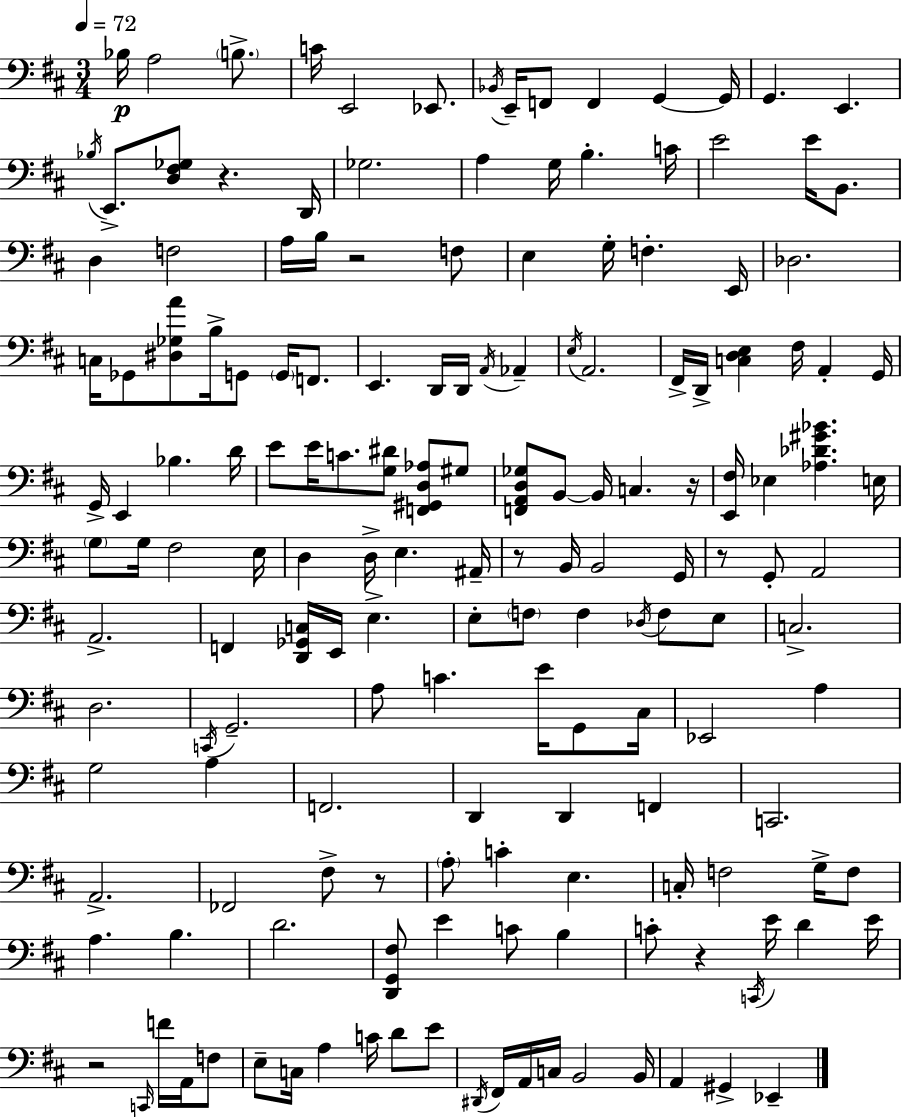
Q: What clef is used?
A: bass